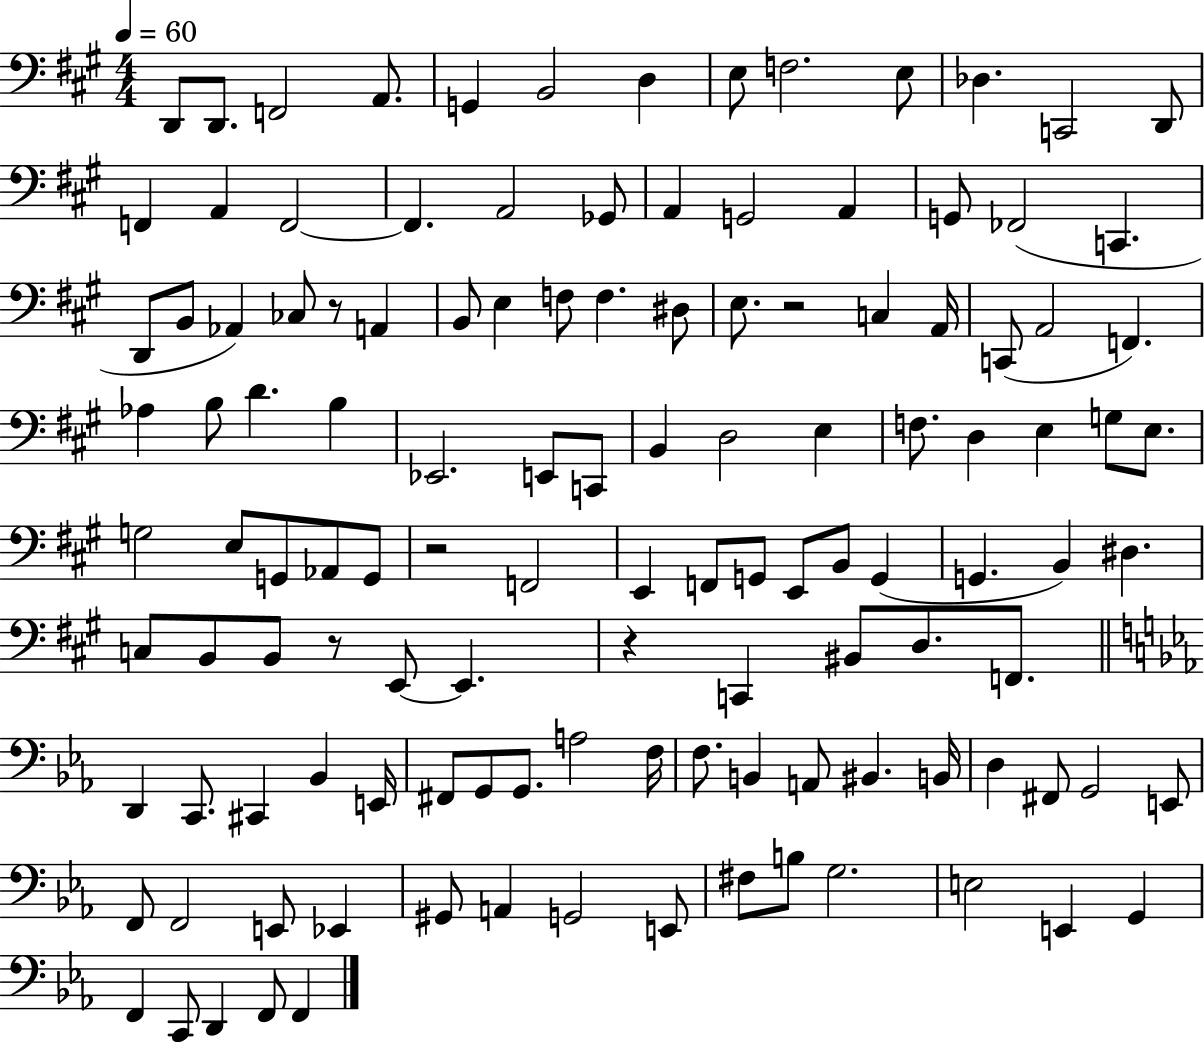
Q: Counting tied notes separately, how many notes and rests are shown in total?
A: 123